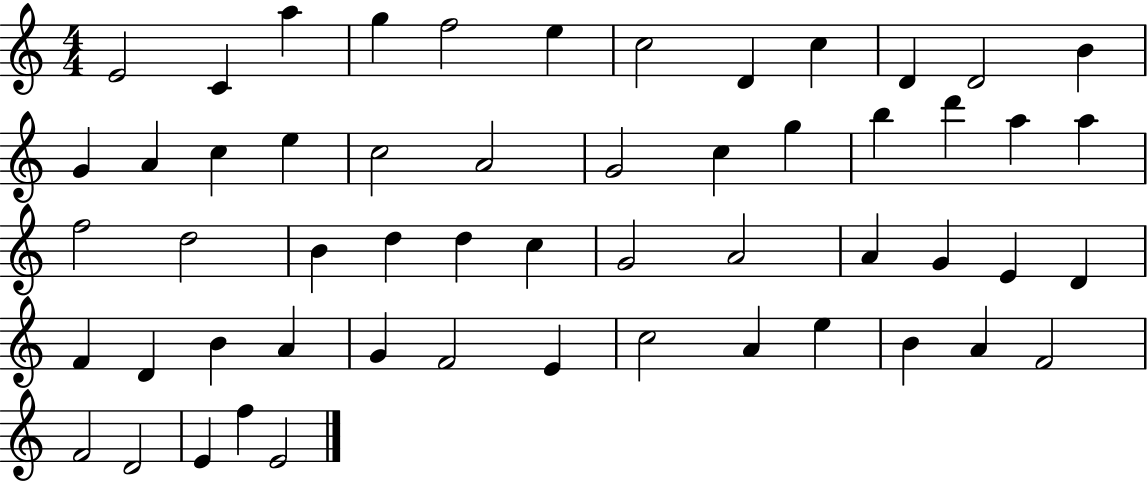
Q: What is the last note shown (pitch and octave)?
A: E4